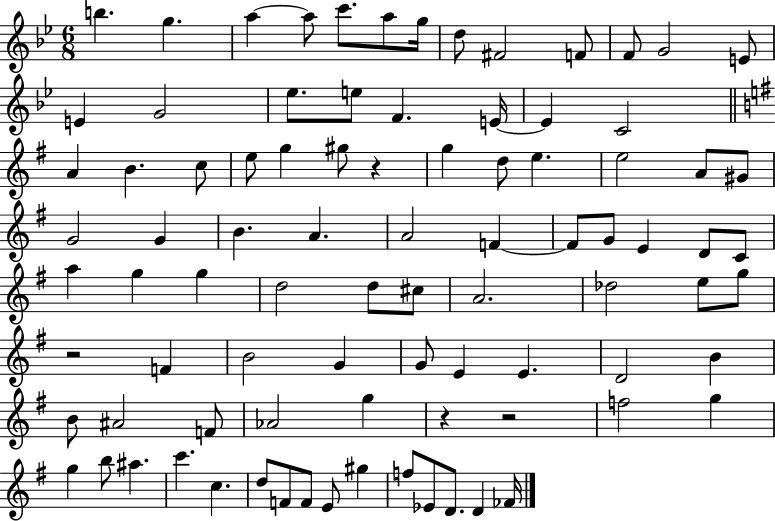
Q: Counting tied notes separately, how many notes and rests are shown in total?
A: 88